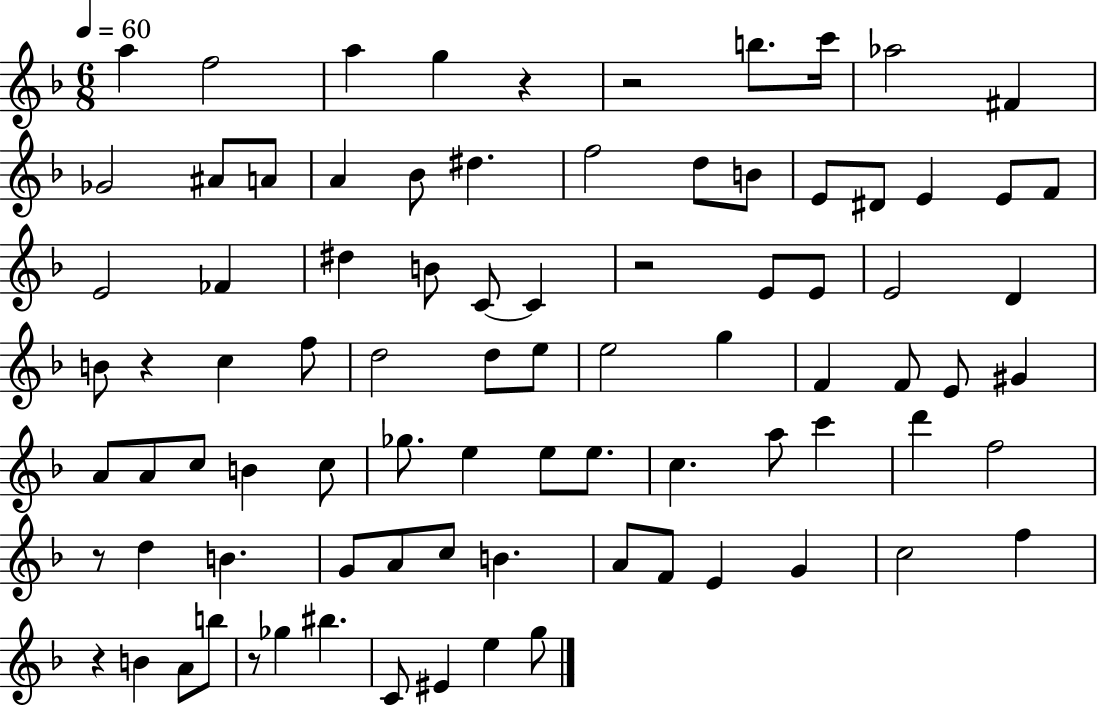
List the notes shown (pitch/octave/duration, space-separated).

A5/q F5/h A5/q G5/q R/q R/h B5/e. C6/s Ab5/h F#4/q Gb4/h A#4/e A4/e A4/q Bb4/e D#5/q. F5/h D5/e B4/e E4/e D#4/e E4/q E4/e F4/e E4/h Fb4/q D#5/q B4/e C4/e C4/q R/h E4/e E4/e E4/h D4/q B4/e R/q C5/q F5/e D5/h D5/e E5/e E5/h G5/q F4/q F4/e E4/e G#4/q A4/e A4/e C5/e B4/q C5/e Gb5/e. E5/q E5/e E5/e. C5/q. A5/e C6/q D6/q F5/h R/e D5/q B4/q. G4/e A4/e C5/e B4/q. A4/e F4/e E4/q G4/q C5/h F5/q R/q B4/q A4/e B5/e R/e Gb5/q B#5/q. C4/e E#4/q E5/q G5/e